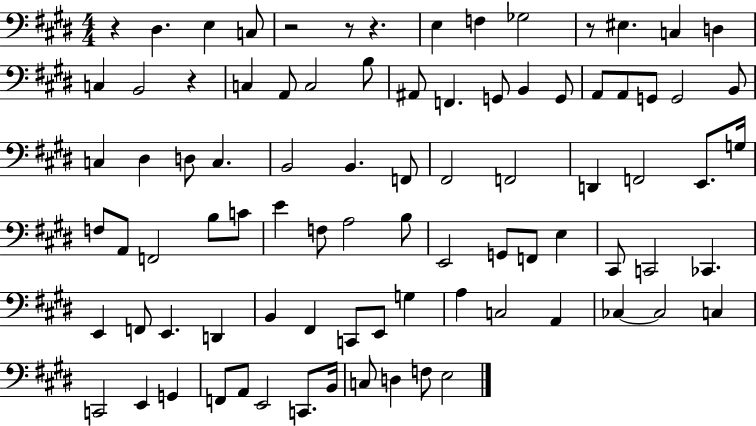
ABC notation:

X:1
T:
M:4/4
L:1/8
K:E clef=bass
z2 D,3 E,2 =C, | z4 z z3 | E,2 =F,2 _G,4 | z ^E,3 =C,2 =D,2 |
=C,2 B,,4 z2 | =C,2 A,, =C,4 B, | ^A,, =F,,3 =G,, B,,2 =G,, | A,, A,, =G,, =G,,4 B,, |
=C,2 D,2 =D, =C,3 | B,,4 B,,3 =F,, | F,,4 =F,,4 | =D,,2 =F,,4 E,,3/2 =G,/2 |
=F, A,, =F,,4 B, =C | E2 =F, A,4 B, | E,,4 =G,, =F,, E,2 | C,, =C,,4 _C,,3 |
E,,2 =F,, E,,3 =D,,2 | B,,2 F,,2 =C,, E,, =G,2 | A,2 =C,4 A,,2 | _C,2- _C,4 =C,2 |
=C,,4 E,,2 =G,,2 | =F,, A,, E,,4 =C,,3/2 B,,/2 | =C, =D,2 =F, E,4 |]